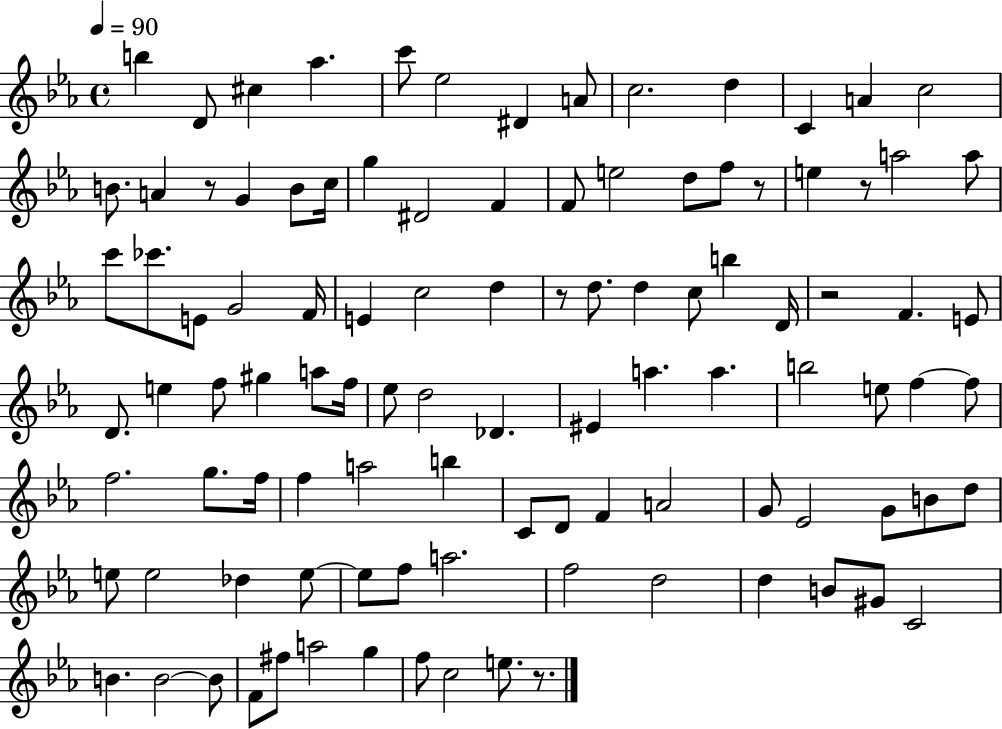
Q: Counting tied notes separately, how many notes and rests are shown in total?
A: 103